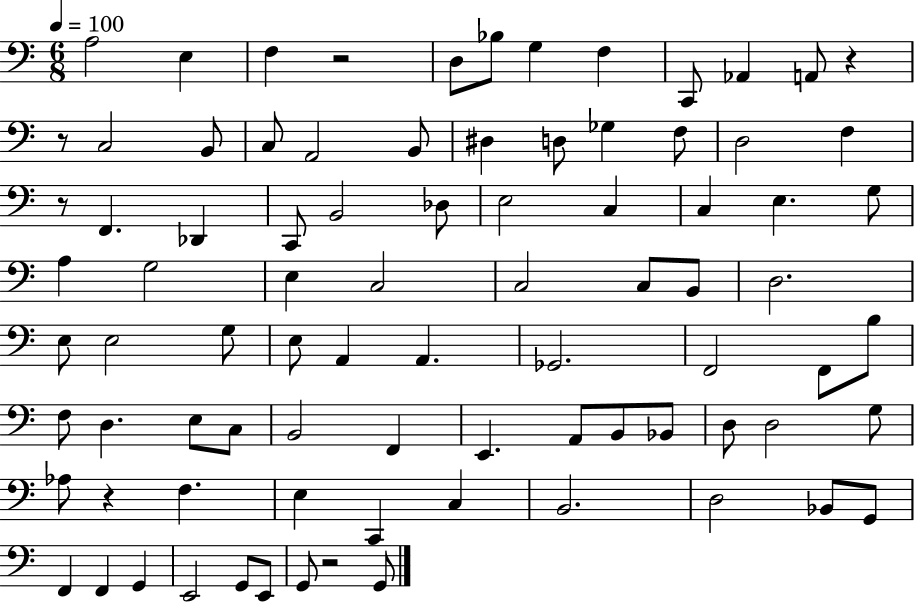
{
  \clef bass
  \numericTimeSignature
  \time 6/8
  \key c \major
  \tempo 4 = 100
  a2 e4 | f4 r2 | d8 bes8 g4 f4 | c,8 aes,4 a,8 r4 | \break r8 c2 b,8 | c8 a,2 b,8 | dis4 d8 ges4 f8 | d2 f4 | \break r8 f,4. des,4 | c,8 b,2 des8 | e2 c4 | c4 e4. g8 | \break a4 g2 | e4 c2 | c2 c8 b,8 | d2. | \break e8 e2 g8 | e8 a,4 a,4. | ges,2. | f,2 f,8 b8 | \break f8 d4. e8 c8 | b,2 f,4 | e,4. a,8 b,8 bes,8 | d8 d2 g8 | \break aes8 r4 f4. | e4 c,4 c4 | b,2. | d2 bes,8 g,8 | \break f,4 f,4 g,4 | e,2 g,8 e,8 | g,8 r2 g,8 | \bar "|."
}